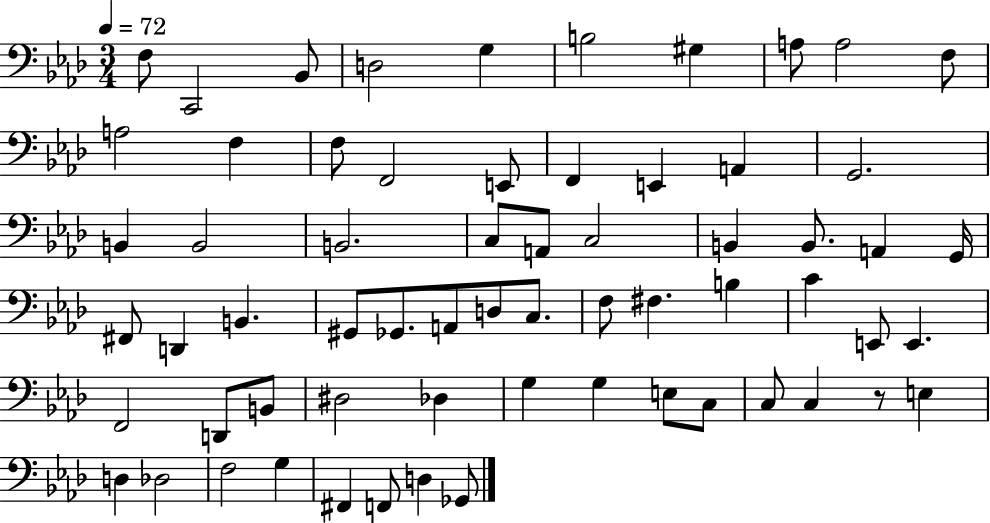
F3/e C2/h Bb2/e D3/h G3/q B3/h G#3/q A3/e A3/h F3/e A3/h F3/q F3/e F2/h E2/e F2/q E2/q A2/q G2/h. B2/q B2/h B2/h. C3/e A2/e C3/h B2/q B2/e. A2/q G2/s F#2/e D2/q B2/q. G#2/e Gb2/e. A2/e D3/e C3/e. F3/e F#3/q. B3/q C4/q E2/e E2/q. F2/h D2/e B2/e D#3/h Db3/q G3/q G3/q E3/e C3/e C3/e C3/q R/e E3/q D3/q Db3/h F3/h G3/q F#2/q F2/e D3/q Gb2/e